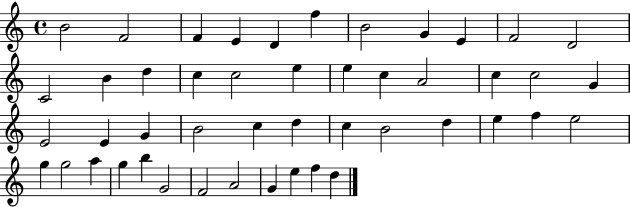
{
  \clef treble
  \time 4/4
  \defaultTimeSignature
  \key c \major
  b'2 f'2 | f'4 e'4 d'4 f''4 | b'2 g'4 e'4 | f'2 d'2 | \break c'2 b'4 d''4 | c''4 c''2 e''4 | e''4 c''4 a'2 | c''4 c''2 g'4 | \break e'2 e'4 g'4 | b'2 c''4 d''4 | c''4 b'2 d''4 | e''4 f''4 e''2 | \break g''4 g''2 a''4 | g''4 b''4 g'2 | f'2 a'2 | g'4 e''4 f''4 d''4 | \break \bar "|."
}